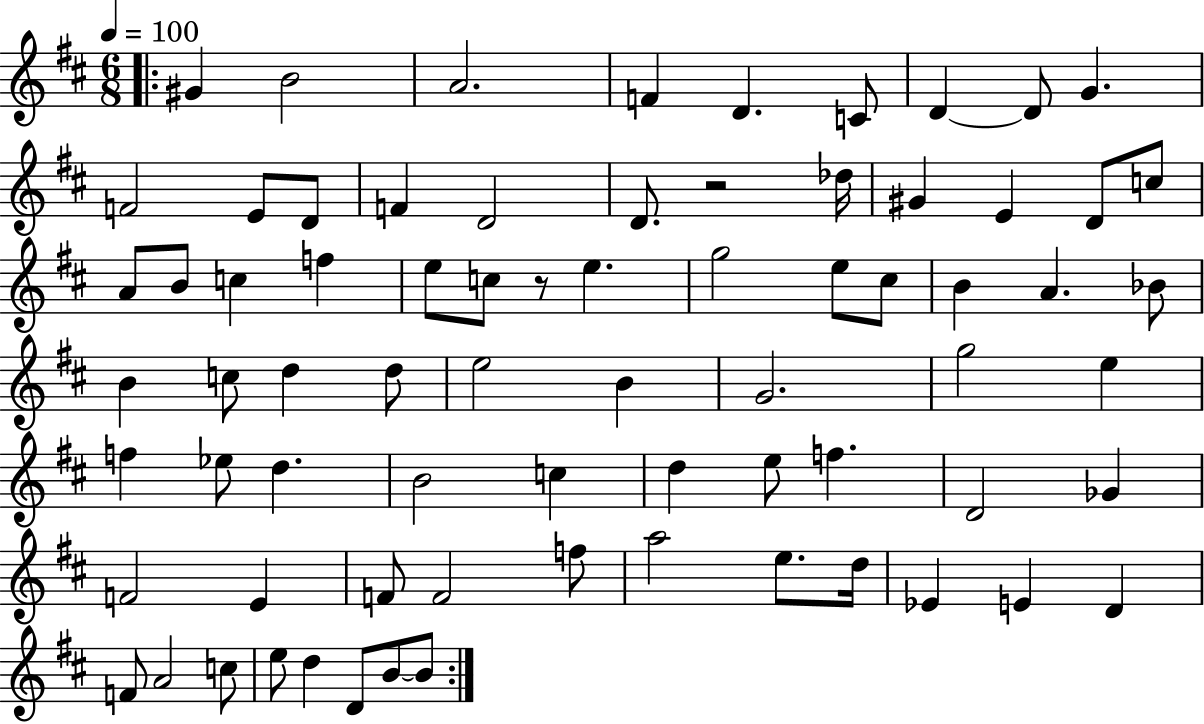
{
  \clef treble
  \numericTimeSignature
  \time 6/8
  \key d \major
  \tempo 4 = 100
  \repeat volta 2 { \bar ".|:" gis'4 b'2 | a'2. | f'4 d'4. c'8 | d'4~ d'8 g'4. | \break f'2 e'8 d'8 | f'4 d'2 | d'8. r2 des''16 | gis'4 e'4 d'8 c''8 | \break a'8 b'8 c''4 f''4 | e''8 c''8 r8 e''4. | g''2 e''8 cis''8 | b'4 a'4. bes'8 | \break b'4 c''8 d''4 d''8 | e''2 b'4 | g'2. | g''2 e''4 | \break f''4 ees''8 d''4. | b'2 c''4 | d''4 e''8 f''4. | d'2 ges'4 | \break f'2 e'4 | f'8 f'2 f''8 | a''2 e''8. d''16 | ees'4 e'4 d'4 | \break f'8 a'2 c''8 | e''8 d''4 d'8 b'8~ b'8 | }
}